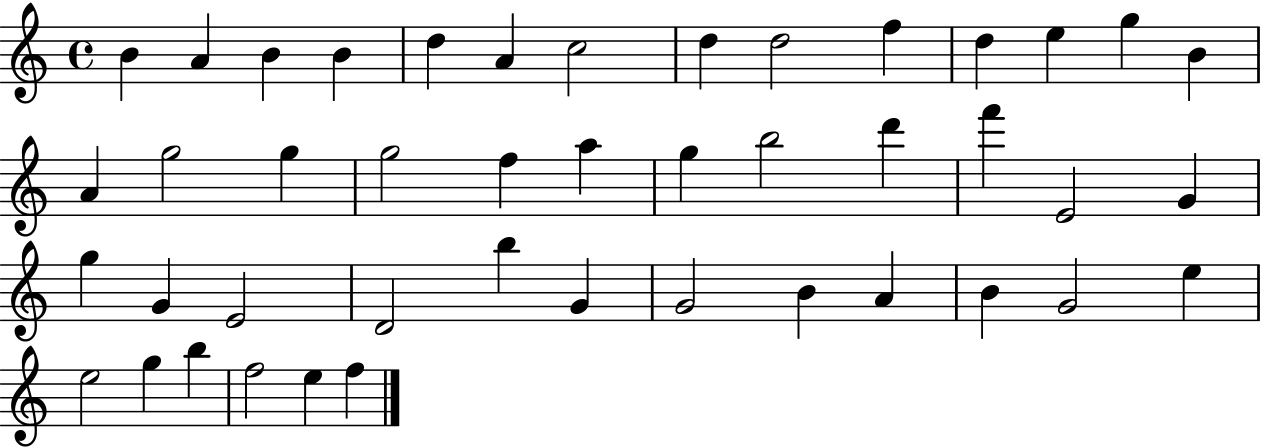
X:1
T:
M:C
L:1/8
K:C
B2 A2 B2 B2 | d2 A2 c4 | d2 d4 f2 | d2 e2 g2 B2 |
A2 g4 g2 | g4 f2 a2 | g2 b4 d'2 | f'2 E4 G2 |
g2 G2 E4 | D4 b2 G2 | G4 B2 A2 | B2 G4 e2 |
e4 g2 b2 | f4 e2 f2 |]